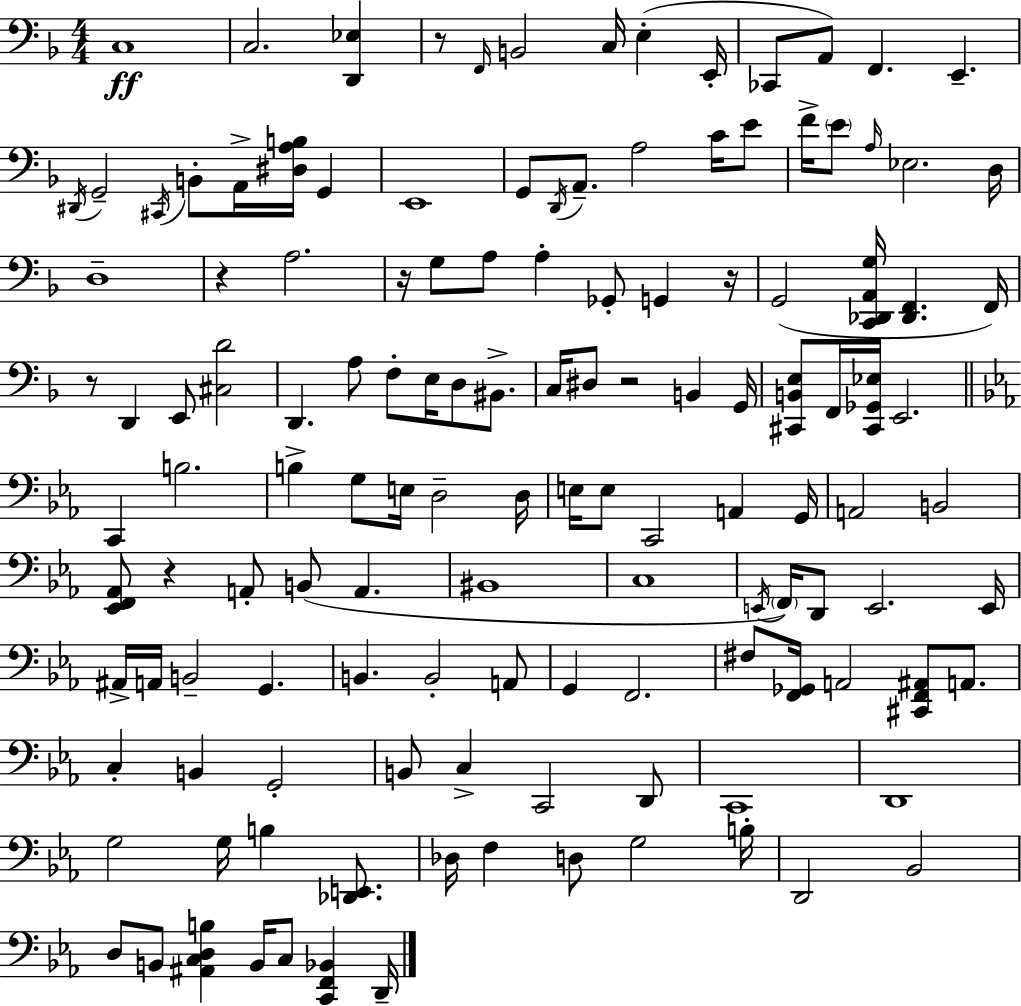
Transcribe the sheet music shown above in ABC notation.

X:1
T:
M:4/4
L:1/8
K:Dm clef=bass
!ff!C,8 | C,6 [D,,_E,]2 | z {F,,/2} =B,,4 C,/2 (.E,2 .E,,/2 | _C,, A,,) F,,3 !tenuto!E,,3 |
{/^D,,/2} !tenuto!G,,4 {/^C,,/2} .=B,, !accent!A,,/2 [^D,A,=B,]/2 G,,2 | E,,8 | G,, {/D,,/2} !tenuto!A,,3/2 A,4 C/2 E | !accent!F/2 E {A,/2} _E,6 D,/2 |
!tenuto!D,8 | z2 A,6 | z/2 G, A, .A,2 ._G,, =G,,2 z/2 | (G,,4 [C,,_D,,A,,G,]/2 [_D,,F,,]3 F,,/2) |
z D,,2 E,, [^C,D]4 | D,,3 A, .F, E,/2 D, !accent!^B,,3/2 | C,/2 ^D, z4 =B,,2 G,,/2 | [^C,,=B,,E,] F,,/2 [^C,,_G,,_E,]/2 =E,,6 ||
K:Eb clef=bass
C,,2 =B,6 | !accent!=B,2 G, =E,/2 !tenuto!D,4 D,/2 | =E,/2 =E, C,,4 =A,,2 G,,/2 | =A,,4 =B,,4 |
[E,,F,,A,,] z2 .=A,, (=B,, =A,,3 | ^B,,8 | C,8 | {/=E,,/2} F,,/2) D,, =E,,6 =E,,/2 |
!accent!^A,,/2 =A,,/2 !tenuto!=B,,4 G,,3 | =B,,3 .=B,,4 =A,, | G,,2 F,,6 | ^F, [=F,,_G,,]/2 =A,,4 [^C,,=F,,^A,,] =A,,3/2 |
.C,2 =B,,2 .G,,4 | =B,, !accent!C,2 C,,4 D,, | C,,8 | D,,8 |
G,4 G,/2 =B,2 [_D,,=E,,]3/2 | _D,/2 F,2 =D, G,4 .=B,/2 | D,,4 B,,4 | D, =B,, [^A,,C,D,=B,]2 =B,,/2 C, [C,,F,,_B,,]2 !tenuto!D,,/2 |]